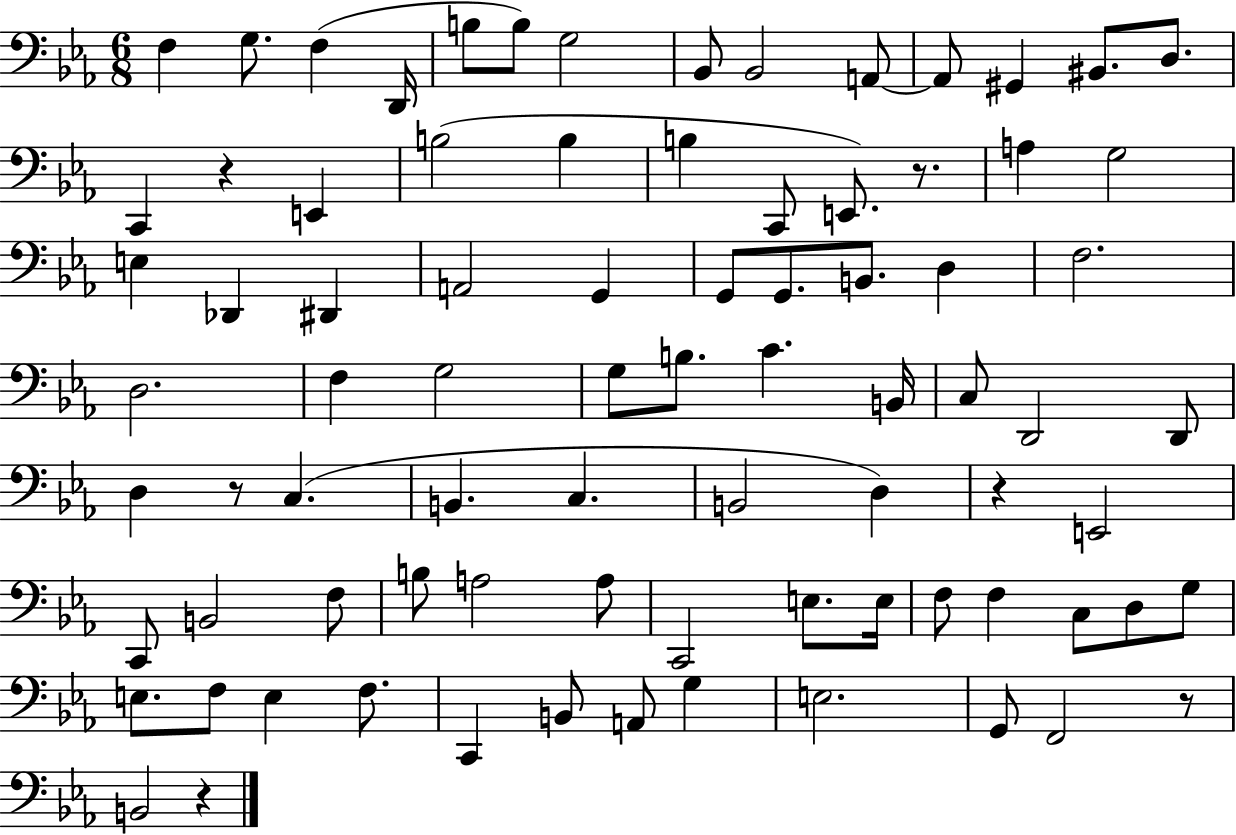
F3/q G3/e. F3/q D2/s B3/e B3/e G3/h Bb2/e Bb2/h A2/e A2/e G#2/q B#2/e. D3/e. C2/q R/q E2/q B3/h B3/q B3/q C2/e E2/e. R/e. A3/q G3/h E3/q Db2/q D#2/q A2/h G2/q G2/e G2/e. B2/e. D3/q F3/h. D3/h. F3/q G3/h G3/e B3/e. C4/q. B2/s C3/e D2/h D2/e D3/q R/e C3/q. B2/q. C3/q. B2/h D3/q R/q E2/h C2/e B2/h F3/e B3/e A3/h A3/e C2/h E3/e. E3/s F3/e F3/q C3/e D3/e G3/e E3/e. F3/e E3/q F3/e. C2/q B2/e A2/e G3/q E3/h. G2/e F2/h R/e B2/h R/q